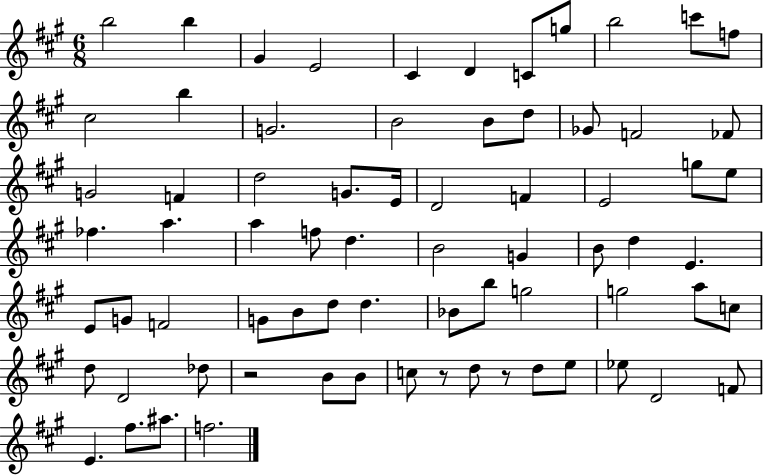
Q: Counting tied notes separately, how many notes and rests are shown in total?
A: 72